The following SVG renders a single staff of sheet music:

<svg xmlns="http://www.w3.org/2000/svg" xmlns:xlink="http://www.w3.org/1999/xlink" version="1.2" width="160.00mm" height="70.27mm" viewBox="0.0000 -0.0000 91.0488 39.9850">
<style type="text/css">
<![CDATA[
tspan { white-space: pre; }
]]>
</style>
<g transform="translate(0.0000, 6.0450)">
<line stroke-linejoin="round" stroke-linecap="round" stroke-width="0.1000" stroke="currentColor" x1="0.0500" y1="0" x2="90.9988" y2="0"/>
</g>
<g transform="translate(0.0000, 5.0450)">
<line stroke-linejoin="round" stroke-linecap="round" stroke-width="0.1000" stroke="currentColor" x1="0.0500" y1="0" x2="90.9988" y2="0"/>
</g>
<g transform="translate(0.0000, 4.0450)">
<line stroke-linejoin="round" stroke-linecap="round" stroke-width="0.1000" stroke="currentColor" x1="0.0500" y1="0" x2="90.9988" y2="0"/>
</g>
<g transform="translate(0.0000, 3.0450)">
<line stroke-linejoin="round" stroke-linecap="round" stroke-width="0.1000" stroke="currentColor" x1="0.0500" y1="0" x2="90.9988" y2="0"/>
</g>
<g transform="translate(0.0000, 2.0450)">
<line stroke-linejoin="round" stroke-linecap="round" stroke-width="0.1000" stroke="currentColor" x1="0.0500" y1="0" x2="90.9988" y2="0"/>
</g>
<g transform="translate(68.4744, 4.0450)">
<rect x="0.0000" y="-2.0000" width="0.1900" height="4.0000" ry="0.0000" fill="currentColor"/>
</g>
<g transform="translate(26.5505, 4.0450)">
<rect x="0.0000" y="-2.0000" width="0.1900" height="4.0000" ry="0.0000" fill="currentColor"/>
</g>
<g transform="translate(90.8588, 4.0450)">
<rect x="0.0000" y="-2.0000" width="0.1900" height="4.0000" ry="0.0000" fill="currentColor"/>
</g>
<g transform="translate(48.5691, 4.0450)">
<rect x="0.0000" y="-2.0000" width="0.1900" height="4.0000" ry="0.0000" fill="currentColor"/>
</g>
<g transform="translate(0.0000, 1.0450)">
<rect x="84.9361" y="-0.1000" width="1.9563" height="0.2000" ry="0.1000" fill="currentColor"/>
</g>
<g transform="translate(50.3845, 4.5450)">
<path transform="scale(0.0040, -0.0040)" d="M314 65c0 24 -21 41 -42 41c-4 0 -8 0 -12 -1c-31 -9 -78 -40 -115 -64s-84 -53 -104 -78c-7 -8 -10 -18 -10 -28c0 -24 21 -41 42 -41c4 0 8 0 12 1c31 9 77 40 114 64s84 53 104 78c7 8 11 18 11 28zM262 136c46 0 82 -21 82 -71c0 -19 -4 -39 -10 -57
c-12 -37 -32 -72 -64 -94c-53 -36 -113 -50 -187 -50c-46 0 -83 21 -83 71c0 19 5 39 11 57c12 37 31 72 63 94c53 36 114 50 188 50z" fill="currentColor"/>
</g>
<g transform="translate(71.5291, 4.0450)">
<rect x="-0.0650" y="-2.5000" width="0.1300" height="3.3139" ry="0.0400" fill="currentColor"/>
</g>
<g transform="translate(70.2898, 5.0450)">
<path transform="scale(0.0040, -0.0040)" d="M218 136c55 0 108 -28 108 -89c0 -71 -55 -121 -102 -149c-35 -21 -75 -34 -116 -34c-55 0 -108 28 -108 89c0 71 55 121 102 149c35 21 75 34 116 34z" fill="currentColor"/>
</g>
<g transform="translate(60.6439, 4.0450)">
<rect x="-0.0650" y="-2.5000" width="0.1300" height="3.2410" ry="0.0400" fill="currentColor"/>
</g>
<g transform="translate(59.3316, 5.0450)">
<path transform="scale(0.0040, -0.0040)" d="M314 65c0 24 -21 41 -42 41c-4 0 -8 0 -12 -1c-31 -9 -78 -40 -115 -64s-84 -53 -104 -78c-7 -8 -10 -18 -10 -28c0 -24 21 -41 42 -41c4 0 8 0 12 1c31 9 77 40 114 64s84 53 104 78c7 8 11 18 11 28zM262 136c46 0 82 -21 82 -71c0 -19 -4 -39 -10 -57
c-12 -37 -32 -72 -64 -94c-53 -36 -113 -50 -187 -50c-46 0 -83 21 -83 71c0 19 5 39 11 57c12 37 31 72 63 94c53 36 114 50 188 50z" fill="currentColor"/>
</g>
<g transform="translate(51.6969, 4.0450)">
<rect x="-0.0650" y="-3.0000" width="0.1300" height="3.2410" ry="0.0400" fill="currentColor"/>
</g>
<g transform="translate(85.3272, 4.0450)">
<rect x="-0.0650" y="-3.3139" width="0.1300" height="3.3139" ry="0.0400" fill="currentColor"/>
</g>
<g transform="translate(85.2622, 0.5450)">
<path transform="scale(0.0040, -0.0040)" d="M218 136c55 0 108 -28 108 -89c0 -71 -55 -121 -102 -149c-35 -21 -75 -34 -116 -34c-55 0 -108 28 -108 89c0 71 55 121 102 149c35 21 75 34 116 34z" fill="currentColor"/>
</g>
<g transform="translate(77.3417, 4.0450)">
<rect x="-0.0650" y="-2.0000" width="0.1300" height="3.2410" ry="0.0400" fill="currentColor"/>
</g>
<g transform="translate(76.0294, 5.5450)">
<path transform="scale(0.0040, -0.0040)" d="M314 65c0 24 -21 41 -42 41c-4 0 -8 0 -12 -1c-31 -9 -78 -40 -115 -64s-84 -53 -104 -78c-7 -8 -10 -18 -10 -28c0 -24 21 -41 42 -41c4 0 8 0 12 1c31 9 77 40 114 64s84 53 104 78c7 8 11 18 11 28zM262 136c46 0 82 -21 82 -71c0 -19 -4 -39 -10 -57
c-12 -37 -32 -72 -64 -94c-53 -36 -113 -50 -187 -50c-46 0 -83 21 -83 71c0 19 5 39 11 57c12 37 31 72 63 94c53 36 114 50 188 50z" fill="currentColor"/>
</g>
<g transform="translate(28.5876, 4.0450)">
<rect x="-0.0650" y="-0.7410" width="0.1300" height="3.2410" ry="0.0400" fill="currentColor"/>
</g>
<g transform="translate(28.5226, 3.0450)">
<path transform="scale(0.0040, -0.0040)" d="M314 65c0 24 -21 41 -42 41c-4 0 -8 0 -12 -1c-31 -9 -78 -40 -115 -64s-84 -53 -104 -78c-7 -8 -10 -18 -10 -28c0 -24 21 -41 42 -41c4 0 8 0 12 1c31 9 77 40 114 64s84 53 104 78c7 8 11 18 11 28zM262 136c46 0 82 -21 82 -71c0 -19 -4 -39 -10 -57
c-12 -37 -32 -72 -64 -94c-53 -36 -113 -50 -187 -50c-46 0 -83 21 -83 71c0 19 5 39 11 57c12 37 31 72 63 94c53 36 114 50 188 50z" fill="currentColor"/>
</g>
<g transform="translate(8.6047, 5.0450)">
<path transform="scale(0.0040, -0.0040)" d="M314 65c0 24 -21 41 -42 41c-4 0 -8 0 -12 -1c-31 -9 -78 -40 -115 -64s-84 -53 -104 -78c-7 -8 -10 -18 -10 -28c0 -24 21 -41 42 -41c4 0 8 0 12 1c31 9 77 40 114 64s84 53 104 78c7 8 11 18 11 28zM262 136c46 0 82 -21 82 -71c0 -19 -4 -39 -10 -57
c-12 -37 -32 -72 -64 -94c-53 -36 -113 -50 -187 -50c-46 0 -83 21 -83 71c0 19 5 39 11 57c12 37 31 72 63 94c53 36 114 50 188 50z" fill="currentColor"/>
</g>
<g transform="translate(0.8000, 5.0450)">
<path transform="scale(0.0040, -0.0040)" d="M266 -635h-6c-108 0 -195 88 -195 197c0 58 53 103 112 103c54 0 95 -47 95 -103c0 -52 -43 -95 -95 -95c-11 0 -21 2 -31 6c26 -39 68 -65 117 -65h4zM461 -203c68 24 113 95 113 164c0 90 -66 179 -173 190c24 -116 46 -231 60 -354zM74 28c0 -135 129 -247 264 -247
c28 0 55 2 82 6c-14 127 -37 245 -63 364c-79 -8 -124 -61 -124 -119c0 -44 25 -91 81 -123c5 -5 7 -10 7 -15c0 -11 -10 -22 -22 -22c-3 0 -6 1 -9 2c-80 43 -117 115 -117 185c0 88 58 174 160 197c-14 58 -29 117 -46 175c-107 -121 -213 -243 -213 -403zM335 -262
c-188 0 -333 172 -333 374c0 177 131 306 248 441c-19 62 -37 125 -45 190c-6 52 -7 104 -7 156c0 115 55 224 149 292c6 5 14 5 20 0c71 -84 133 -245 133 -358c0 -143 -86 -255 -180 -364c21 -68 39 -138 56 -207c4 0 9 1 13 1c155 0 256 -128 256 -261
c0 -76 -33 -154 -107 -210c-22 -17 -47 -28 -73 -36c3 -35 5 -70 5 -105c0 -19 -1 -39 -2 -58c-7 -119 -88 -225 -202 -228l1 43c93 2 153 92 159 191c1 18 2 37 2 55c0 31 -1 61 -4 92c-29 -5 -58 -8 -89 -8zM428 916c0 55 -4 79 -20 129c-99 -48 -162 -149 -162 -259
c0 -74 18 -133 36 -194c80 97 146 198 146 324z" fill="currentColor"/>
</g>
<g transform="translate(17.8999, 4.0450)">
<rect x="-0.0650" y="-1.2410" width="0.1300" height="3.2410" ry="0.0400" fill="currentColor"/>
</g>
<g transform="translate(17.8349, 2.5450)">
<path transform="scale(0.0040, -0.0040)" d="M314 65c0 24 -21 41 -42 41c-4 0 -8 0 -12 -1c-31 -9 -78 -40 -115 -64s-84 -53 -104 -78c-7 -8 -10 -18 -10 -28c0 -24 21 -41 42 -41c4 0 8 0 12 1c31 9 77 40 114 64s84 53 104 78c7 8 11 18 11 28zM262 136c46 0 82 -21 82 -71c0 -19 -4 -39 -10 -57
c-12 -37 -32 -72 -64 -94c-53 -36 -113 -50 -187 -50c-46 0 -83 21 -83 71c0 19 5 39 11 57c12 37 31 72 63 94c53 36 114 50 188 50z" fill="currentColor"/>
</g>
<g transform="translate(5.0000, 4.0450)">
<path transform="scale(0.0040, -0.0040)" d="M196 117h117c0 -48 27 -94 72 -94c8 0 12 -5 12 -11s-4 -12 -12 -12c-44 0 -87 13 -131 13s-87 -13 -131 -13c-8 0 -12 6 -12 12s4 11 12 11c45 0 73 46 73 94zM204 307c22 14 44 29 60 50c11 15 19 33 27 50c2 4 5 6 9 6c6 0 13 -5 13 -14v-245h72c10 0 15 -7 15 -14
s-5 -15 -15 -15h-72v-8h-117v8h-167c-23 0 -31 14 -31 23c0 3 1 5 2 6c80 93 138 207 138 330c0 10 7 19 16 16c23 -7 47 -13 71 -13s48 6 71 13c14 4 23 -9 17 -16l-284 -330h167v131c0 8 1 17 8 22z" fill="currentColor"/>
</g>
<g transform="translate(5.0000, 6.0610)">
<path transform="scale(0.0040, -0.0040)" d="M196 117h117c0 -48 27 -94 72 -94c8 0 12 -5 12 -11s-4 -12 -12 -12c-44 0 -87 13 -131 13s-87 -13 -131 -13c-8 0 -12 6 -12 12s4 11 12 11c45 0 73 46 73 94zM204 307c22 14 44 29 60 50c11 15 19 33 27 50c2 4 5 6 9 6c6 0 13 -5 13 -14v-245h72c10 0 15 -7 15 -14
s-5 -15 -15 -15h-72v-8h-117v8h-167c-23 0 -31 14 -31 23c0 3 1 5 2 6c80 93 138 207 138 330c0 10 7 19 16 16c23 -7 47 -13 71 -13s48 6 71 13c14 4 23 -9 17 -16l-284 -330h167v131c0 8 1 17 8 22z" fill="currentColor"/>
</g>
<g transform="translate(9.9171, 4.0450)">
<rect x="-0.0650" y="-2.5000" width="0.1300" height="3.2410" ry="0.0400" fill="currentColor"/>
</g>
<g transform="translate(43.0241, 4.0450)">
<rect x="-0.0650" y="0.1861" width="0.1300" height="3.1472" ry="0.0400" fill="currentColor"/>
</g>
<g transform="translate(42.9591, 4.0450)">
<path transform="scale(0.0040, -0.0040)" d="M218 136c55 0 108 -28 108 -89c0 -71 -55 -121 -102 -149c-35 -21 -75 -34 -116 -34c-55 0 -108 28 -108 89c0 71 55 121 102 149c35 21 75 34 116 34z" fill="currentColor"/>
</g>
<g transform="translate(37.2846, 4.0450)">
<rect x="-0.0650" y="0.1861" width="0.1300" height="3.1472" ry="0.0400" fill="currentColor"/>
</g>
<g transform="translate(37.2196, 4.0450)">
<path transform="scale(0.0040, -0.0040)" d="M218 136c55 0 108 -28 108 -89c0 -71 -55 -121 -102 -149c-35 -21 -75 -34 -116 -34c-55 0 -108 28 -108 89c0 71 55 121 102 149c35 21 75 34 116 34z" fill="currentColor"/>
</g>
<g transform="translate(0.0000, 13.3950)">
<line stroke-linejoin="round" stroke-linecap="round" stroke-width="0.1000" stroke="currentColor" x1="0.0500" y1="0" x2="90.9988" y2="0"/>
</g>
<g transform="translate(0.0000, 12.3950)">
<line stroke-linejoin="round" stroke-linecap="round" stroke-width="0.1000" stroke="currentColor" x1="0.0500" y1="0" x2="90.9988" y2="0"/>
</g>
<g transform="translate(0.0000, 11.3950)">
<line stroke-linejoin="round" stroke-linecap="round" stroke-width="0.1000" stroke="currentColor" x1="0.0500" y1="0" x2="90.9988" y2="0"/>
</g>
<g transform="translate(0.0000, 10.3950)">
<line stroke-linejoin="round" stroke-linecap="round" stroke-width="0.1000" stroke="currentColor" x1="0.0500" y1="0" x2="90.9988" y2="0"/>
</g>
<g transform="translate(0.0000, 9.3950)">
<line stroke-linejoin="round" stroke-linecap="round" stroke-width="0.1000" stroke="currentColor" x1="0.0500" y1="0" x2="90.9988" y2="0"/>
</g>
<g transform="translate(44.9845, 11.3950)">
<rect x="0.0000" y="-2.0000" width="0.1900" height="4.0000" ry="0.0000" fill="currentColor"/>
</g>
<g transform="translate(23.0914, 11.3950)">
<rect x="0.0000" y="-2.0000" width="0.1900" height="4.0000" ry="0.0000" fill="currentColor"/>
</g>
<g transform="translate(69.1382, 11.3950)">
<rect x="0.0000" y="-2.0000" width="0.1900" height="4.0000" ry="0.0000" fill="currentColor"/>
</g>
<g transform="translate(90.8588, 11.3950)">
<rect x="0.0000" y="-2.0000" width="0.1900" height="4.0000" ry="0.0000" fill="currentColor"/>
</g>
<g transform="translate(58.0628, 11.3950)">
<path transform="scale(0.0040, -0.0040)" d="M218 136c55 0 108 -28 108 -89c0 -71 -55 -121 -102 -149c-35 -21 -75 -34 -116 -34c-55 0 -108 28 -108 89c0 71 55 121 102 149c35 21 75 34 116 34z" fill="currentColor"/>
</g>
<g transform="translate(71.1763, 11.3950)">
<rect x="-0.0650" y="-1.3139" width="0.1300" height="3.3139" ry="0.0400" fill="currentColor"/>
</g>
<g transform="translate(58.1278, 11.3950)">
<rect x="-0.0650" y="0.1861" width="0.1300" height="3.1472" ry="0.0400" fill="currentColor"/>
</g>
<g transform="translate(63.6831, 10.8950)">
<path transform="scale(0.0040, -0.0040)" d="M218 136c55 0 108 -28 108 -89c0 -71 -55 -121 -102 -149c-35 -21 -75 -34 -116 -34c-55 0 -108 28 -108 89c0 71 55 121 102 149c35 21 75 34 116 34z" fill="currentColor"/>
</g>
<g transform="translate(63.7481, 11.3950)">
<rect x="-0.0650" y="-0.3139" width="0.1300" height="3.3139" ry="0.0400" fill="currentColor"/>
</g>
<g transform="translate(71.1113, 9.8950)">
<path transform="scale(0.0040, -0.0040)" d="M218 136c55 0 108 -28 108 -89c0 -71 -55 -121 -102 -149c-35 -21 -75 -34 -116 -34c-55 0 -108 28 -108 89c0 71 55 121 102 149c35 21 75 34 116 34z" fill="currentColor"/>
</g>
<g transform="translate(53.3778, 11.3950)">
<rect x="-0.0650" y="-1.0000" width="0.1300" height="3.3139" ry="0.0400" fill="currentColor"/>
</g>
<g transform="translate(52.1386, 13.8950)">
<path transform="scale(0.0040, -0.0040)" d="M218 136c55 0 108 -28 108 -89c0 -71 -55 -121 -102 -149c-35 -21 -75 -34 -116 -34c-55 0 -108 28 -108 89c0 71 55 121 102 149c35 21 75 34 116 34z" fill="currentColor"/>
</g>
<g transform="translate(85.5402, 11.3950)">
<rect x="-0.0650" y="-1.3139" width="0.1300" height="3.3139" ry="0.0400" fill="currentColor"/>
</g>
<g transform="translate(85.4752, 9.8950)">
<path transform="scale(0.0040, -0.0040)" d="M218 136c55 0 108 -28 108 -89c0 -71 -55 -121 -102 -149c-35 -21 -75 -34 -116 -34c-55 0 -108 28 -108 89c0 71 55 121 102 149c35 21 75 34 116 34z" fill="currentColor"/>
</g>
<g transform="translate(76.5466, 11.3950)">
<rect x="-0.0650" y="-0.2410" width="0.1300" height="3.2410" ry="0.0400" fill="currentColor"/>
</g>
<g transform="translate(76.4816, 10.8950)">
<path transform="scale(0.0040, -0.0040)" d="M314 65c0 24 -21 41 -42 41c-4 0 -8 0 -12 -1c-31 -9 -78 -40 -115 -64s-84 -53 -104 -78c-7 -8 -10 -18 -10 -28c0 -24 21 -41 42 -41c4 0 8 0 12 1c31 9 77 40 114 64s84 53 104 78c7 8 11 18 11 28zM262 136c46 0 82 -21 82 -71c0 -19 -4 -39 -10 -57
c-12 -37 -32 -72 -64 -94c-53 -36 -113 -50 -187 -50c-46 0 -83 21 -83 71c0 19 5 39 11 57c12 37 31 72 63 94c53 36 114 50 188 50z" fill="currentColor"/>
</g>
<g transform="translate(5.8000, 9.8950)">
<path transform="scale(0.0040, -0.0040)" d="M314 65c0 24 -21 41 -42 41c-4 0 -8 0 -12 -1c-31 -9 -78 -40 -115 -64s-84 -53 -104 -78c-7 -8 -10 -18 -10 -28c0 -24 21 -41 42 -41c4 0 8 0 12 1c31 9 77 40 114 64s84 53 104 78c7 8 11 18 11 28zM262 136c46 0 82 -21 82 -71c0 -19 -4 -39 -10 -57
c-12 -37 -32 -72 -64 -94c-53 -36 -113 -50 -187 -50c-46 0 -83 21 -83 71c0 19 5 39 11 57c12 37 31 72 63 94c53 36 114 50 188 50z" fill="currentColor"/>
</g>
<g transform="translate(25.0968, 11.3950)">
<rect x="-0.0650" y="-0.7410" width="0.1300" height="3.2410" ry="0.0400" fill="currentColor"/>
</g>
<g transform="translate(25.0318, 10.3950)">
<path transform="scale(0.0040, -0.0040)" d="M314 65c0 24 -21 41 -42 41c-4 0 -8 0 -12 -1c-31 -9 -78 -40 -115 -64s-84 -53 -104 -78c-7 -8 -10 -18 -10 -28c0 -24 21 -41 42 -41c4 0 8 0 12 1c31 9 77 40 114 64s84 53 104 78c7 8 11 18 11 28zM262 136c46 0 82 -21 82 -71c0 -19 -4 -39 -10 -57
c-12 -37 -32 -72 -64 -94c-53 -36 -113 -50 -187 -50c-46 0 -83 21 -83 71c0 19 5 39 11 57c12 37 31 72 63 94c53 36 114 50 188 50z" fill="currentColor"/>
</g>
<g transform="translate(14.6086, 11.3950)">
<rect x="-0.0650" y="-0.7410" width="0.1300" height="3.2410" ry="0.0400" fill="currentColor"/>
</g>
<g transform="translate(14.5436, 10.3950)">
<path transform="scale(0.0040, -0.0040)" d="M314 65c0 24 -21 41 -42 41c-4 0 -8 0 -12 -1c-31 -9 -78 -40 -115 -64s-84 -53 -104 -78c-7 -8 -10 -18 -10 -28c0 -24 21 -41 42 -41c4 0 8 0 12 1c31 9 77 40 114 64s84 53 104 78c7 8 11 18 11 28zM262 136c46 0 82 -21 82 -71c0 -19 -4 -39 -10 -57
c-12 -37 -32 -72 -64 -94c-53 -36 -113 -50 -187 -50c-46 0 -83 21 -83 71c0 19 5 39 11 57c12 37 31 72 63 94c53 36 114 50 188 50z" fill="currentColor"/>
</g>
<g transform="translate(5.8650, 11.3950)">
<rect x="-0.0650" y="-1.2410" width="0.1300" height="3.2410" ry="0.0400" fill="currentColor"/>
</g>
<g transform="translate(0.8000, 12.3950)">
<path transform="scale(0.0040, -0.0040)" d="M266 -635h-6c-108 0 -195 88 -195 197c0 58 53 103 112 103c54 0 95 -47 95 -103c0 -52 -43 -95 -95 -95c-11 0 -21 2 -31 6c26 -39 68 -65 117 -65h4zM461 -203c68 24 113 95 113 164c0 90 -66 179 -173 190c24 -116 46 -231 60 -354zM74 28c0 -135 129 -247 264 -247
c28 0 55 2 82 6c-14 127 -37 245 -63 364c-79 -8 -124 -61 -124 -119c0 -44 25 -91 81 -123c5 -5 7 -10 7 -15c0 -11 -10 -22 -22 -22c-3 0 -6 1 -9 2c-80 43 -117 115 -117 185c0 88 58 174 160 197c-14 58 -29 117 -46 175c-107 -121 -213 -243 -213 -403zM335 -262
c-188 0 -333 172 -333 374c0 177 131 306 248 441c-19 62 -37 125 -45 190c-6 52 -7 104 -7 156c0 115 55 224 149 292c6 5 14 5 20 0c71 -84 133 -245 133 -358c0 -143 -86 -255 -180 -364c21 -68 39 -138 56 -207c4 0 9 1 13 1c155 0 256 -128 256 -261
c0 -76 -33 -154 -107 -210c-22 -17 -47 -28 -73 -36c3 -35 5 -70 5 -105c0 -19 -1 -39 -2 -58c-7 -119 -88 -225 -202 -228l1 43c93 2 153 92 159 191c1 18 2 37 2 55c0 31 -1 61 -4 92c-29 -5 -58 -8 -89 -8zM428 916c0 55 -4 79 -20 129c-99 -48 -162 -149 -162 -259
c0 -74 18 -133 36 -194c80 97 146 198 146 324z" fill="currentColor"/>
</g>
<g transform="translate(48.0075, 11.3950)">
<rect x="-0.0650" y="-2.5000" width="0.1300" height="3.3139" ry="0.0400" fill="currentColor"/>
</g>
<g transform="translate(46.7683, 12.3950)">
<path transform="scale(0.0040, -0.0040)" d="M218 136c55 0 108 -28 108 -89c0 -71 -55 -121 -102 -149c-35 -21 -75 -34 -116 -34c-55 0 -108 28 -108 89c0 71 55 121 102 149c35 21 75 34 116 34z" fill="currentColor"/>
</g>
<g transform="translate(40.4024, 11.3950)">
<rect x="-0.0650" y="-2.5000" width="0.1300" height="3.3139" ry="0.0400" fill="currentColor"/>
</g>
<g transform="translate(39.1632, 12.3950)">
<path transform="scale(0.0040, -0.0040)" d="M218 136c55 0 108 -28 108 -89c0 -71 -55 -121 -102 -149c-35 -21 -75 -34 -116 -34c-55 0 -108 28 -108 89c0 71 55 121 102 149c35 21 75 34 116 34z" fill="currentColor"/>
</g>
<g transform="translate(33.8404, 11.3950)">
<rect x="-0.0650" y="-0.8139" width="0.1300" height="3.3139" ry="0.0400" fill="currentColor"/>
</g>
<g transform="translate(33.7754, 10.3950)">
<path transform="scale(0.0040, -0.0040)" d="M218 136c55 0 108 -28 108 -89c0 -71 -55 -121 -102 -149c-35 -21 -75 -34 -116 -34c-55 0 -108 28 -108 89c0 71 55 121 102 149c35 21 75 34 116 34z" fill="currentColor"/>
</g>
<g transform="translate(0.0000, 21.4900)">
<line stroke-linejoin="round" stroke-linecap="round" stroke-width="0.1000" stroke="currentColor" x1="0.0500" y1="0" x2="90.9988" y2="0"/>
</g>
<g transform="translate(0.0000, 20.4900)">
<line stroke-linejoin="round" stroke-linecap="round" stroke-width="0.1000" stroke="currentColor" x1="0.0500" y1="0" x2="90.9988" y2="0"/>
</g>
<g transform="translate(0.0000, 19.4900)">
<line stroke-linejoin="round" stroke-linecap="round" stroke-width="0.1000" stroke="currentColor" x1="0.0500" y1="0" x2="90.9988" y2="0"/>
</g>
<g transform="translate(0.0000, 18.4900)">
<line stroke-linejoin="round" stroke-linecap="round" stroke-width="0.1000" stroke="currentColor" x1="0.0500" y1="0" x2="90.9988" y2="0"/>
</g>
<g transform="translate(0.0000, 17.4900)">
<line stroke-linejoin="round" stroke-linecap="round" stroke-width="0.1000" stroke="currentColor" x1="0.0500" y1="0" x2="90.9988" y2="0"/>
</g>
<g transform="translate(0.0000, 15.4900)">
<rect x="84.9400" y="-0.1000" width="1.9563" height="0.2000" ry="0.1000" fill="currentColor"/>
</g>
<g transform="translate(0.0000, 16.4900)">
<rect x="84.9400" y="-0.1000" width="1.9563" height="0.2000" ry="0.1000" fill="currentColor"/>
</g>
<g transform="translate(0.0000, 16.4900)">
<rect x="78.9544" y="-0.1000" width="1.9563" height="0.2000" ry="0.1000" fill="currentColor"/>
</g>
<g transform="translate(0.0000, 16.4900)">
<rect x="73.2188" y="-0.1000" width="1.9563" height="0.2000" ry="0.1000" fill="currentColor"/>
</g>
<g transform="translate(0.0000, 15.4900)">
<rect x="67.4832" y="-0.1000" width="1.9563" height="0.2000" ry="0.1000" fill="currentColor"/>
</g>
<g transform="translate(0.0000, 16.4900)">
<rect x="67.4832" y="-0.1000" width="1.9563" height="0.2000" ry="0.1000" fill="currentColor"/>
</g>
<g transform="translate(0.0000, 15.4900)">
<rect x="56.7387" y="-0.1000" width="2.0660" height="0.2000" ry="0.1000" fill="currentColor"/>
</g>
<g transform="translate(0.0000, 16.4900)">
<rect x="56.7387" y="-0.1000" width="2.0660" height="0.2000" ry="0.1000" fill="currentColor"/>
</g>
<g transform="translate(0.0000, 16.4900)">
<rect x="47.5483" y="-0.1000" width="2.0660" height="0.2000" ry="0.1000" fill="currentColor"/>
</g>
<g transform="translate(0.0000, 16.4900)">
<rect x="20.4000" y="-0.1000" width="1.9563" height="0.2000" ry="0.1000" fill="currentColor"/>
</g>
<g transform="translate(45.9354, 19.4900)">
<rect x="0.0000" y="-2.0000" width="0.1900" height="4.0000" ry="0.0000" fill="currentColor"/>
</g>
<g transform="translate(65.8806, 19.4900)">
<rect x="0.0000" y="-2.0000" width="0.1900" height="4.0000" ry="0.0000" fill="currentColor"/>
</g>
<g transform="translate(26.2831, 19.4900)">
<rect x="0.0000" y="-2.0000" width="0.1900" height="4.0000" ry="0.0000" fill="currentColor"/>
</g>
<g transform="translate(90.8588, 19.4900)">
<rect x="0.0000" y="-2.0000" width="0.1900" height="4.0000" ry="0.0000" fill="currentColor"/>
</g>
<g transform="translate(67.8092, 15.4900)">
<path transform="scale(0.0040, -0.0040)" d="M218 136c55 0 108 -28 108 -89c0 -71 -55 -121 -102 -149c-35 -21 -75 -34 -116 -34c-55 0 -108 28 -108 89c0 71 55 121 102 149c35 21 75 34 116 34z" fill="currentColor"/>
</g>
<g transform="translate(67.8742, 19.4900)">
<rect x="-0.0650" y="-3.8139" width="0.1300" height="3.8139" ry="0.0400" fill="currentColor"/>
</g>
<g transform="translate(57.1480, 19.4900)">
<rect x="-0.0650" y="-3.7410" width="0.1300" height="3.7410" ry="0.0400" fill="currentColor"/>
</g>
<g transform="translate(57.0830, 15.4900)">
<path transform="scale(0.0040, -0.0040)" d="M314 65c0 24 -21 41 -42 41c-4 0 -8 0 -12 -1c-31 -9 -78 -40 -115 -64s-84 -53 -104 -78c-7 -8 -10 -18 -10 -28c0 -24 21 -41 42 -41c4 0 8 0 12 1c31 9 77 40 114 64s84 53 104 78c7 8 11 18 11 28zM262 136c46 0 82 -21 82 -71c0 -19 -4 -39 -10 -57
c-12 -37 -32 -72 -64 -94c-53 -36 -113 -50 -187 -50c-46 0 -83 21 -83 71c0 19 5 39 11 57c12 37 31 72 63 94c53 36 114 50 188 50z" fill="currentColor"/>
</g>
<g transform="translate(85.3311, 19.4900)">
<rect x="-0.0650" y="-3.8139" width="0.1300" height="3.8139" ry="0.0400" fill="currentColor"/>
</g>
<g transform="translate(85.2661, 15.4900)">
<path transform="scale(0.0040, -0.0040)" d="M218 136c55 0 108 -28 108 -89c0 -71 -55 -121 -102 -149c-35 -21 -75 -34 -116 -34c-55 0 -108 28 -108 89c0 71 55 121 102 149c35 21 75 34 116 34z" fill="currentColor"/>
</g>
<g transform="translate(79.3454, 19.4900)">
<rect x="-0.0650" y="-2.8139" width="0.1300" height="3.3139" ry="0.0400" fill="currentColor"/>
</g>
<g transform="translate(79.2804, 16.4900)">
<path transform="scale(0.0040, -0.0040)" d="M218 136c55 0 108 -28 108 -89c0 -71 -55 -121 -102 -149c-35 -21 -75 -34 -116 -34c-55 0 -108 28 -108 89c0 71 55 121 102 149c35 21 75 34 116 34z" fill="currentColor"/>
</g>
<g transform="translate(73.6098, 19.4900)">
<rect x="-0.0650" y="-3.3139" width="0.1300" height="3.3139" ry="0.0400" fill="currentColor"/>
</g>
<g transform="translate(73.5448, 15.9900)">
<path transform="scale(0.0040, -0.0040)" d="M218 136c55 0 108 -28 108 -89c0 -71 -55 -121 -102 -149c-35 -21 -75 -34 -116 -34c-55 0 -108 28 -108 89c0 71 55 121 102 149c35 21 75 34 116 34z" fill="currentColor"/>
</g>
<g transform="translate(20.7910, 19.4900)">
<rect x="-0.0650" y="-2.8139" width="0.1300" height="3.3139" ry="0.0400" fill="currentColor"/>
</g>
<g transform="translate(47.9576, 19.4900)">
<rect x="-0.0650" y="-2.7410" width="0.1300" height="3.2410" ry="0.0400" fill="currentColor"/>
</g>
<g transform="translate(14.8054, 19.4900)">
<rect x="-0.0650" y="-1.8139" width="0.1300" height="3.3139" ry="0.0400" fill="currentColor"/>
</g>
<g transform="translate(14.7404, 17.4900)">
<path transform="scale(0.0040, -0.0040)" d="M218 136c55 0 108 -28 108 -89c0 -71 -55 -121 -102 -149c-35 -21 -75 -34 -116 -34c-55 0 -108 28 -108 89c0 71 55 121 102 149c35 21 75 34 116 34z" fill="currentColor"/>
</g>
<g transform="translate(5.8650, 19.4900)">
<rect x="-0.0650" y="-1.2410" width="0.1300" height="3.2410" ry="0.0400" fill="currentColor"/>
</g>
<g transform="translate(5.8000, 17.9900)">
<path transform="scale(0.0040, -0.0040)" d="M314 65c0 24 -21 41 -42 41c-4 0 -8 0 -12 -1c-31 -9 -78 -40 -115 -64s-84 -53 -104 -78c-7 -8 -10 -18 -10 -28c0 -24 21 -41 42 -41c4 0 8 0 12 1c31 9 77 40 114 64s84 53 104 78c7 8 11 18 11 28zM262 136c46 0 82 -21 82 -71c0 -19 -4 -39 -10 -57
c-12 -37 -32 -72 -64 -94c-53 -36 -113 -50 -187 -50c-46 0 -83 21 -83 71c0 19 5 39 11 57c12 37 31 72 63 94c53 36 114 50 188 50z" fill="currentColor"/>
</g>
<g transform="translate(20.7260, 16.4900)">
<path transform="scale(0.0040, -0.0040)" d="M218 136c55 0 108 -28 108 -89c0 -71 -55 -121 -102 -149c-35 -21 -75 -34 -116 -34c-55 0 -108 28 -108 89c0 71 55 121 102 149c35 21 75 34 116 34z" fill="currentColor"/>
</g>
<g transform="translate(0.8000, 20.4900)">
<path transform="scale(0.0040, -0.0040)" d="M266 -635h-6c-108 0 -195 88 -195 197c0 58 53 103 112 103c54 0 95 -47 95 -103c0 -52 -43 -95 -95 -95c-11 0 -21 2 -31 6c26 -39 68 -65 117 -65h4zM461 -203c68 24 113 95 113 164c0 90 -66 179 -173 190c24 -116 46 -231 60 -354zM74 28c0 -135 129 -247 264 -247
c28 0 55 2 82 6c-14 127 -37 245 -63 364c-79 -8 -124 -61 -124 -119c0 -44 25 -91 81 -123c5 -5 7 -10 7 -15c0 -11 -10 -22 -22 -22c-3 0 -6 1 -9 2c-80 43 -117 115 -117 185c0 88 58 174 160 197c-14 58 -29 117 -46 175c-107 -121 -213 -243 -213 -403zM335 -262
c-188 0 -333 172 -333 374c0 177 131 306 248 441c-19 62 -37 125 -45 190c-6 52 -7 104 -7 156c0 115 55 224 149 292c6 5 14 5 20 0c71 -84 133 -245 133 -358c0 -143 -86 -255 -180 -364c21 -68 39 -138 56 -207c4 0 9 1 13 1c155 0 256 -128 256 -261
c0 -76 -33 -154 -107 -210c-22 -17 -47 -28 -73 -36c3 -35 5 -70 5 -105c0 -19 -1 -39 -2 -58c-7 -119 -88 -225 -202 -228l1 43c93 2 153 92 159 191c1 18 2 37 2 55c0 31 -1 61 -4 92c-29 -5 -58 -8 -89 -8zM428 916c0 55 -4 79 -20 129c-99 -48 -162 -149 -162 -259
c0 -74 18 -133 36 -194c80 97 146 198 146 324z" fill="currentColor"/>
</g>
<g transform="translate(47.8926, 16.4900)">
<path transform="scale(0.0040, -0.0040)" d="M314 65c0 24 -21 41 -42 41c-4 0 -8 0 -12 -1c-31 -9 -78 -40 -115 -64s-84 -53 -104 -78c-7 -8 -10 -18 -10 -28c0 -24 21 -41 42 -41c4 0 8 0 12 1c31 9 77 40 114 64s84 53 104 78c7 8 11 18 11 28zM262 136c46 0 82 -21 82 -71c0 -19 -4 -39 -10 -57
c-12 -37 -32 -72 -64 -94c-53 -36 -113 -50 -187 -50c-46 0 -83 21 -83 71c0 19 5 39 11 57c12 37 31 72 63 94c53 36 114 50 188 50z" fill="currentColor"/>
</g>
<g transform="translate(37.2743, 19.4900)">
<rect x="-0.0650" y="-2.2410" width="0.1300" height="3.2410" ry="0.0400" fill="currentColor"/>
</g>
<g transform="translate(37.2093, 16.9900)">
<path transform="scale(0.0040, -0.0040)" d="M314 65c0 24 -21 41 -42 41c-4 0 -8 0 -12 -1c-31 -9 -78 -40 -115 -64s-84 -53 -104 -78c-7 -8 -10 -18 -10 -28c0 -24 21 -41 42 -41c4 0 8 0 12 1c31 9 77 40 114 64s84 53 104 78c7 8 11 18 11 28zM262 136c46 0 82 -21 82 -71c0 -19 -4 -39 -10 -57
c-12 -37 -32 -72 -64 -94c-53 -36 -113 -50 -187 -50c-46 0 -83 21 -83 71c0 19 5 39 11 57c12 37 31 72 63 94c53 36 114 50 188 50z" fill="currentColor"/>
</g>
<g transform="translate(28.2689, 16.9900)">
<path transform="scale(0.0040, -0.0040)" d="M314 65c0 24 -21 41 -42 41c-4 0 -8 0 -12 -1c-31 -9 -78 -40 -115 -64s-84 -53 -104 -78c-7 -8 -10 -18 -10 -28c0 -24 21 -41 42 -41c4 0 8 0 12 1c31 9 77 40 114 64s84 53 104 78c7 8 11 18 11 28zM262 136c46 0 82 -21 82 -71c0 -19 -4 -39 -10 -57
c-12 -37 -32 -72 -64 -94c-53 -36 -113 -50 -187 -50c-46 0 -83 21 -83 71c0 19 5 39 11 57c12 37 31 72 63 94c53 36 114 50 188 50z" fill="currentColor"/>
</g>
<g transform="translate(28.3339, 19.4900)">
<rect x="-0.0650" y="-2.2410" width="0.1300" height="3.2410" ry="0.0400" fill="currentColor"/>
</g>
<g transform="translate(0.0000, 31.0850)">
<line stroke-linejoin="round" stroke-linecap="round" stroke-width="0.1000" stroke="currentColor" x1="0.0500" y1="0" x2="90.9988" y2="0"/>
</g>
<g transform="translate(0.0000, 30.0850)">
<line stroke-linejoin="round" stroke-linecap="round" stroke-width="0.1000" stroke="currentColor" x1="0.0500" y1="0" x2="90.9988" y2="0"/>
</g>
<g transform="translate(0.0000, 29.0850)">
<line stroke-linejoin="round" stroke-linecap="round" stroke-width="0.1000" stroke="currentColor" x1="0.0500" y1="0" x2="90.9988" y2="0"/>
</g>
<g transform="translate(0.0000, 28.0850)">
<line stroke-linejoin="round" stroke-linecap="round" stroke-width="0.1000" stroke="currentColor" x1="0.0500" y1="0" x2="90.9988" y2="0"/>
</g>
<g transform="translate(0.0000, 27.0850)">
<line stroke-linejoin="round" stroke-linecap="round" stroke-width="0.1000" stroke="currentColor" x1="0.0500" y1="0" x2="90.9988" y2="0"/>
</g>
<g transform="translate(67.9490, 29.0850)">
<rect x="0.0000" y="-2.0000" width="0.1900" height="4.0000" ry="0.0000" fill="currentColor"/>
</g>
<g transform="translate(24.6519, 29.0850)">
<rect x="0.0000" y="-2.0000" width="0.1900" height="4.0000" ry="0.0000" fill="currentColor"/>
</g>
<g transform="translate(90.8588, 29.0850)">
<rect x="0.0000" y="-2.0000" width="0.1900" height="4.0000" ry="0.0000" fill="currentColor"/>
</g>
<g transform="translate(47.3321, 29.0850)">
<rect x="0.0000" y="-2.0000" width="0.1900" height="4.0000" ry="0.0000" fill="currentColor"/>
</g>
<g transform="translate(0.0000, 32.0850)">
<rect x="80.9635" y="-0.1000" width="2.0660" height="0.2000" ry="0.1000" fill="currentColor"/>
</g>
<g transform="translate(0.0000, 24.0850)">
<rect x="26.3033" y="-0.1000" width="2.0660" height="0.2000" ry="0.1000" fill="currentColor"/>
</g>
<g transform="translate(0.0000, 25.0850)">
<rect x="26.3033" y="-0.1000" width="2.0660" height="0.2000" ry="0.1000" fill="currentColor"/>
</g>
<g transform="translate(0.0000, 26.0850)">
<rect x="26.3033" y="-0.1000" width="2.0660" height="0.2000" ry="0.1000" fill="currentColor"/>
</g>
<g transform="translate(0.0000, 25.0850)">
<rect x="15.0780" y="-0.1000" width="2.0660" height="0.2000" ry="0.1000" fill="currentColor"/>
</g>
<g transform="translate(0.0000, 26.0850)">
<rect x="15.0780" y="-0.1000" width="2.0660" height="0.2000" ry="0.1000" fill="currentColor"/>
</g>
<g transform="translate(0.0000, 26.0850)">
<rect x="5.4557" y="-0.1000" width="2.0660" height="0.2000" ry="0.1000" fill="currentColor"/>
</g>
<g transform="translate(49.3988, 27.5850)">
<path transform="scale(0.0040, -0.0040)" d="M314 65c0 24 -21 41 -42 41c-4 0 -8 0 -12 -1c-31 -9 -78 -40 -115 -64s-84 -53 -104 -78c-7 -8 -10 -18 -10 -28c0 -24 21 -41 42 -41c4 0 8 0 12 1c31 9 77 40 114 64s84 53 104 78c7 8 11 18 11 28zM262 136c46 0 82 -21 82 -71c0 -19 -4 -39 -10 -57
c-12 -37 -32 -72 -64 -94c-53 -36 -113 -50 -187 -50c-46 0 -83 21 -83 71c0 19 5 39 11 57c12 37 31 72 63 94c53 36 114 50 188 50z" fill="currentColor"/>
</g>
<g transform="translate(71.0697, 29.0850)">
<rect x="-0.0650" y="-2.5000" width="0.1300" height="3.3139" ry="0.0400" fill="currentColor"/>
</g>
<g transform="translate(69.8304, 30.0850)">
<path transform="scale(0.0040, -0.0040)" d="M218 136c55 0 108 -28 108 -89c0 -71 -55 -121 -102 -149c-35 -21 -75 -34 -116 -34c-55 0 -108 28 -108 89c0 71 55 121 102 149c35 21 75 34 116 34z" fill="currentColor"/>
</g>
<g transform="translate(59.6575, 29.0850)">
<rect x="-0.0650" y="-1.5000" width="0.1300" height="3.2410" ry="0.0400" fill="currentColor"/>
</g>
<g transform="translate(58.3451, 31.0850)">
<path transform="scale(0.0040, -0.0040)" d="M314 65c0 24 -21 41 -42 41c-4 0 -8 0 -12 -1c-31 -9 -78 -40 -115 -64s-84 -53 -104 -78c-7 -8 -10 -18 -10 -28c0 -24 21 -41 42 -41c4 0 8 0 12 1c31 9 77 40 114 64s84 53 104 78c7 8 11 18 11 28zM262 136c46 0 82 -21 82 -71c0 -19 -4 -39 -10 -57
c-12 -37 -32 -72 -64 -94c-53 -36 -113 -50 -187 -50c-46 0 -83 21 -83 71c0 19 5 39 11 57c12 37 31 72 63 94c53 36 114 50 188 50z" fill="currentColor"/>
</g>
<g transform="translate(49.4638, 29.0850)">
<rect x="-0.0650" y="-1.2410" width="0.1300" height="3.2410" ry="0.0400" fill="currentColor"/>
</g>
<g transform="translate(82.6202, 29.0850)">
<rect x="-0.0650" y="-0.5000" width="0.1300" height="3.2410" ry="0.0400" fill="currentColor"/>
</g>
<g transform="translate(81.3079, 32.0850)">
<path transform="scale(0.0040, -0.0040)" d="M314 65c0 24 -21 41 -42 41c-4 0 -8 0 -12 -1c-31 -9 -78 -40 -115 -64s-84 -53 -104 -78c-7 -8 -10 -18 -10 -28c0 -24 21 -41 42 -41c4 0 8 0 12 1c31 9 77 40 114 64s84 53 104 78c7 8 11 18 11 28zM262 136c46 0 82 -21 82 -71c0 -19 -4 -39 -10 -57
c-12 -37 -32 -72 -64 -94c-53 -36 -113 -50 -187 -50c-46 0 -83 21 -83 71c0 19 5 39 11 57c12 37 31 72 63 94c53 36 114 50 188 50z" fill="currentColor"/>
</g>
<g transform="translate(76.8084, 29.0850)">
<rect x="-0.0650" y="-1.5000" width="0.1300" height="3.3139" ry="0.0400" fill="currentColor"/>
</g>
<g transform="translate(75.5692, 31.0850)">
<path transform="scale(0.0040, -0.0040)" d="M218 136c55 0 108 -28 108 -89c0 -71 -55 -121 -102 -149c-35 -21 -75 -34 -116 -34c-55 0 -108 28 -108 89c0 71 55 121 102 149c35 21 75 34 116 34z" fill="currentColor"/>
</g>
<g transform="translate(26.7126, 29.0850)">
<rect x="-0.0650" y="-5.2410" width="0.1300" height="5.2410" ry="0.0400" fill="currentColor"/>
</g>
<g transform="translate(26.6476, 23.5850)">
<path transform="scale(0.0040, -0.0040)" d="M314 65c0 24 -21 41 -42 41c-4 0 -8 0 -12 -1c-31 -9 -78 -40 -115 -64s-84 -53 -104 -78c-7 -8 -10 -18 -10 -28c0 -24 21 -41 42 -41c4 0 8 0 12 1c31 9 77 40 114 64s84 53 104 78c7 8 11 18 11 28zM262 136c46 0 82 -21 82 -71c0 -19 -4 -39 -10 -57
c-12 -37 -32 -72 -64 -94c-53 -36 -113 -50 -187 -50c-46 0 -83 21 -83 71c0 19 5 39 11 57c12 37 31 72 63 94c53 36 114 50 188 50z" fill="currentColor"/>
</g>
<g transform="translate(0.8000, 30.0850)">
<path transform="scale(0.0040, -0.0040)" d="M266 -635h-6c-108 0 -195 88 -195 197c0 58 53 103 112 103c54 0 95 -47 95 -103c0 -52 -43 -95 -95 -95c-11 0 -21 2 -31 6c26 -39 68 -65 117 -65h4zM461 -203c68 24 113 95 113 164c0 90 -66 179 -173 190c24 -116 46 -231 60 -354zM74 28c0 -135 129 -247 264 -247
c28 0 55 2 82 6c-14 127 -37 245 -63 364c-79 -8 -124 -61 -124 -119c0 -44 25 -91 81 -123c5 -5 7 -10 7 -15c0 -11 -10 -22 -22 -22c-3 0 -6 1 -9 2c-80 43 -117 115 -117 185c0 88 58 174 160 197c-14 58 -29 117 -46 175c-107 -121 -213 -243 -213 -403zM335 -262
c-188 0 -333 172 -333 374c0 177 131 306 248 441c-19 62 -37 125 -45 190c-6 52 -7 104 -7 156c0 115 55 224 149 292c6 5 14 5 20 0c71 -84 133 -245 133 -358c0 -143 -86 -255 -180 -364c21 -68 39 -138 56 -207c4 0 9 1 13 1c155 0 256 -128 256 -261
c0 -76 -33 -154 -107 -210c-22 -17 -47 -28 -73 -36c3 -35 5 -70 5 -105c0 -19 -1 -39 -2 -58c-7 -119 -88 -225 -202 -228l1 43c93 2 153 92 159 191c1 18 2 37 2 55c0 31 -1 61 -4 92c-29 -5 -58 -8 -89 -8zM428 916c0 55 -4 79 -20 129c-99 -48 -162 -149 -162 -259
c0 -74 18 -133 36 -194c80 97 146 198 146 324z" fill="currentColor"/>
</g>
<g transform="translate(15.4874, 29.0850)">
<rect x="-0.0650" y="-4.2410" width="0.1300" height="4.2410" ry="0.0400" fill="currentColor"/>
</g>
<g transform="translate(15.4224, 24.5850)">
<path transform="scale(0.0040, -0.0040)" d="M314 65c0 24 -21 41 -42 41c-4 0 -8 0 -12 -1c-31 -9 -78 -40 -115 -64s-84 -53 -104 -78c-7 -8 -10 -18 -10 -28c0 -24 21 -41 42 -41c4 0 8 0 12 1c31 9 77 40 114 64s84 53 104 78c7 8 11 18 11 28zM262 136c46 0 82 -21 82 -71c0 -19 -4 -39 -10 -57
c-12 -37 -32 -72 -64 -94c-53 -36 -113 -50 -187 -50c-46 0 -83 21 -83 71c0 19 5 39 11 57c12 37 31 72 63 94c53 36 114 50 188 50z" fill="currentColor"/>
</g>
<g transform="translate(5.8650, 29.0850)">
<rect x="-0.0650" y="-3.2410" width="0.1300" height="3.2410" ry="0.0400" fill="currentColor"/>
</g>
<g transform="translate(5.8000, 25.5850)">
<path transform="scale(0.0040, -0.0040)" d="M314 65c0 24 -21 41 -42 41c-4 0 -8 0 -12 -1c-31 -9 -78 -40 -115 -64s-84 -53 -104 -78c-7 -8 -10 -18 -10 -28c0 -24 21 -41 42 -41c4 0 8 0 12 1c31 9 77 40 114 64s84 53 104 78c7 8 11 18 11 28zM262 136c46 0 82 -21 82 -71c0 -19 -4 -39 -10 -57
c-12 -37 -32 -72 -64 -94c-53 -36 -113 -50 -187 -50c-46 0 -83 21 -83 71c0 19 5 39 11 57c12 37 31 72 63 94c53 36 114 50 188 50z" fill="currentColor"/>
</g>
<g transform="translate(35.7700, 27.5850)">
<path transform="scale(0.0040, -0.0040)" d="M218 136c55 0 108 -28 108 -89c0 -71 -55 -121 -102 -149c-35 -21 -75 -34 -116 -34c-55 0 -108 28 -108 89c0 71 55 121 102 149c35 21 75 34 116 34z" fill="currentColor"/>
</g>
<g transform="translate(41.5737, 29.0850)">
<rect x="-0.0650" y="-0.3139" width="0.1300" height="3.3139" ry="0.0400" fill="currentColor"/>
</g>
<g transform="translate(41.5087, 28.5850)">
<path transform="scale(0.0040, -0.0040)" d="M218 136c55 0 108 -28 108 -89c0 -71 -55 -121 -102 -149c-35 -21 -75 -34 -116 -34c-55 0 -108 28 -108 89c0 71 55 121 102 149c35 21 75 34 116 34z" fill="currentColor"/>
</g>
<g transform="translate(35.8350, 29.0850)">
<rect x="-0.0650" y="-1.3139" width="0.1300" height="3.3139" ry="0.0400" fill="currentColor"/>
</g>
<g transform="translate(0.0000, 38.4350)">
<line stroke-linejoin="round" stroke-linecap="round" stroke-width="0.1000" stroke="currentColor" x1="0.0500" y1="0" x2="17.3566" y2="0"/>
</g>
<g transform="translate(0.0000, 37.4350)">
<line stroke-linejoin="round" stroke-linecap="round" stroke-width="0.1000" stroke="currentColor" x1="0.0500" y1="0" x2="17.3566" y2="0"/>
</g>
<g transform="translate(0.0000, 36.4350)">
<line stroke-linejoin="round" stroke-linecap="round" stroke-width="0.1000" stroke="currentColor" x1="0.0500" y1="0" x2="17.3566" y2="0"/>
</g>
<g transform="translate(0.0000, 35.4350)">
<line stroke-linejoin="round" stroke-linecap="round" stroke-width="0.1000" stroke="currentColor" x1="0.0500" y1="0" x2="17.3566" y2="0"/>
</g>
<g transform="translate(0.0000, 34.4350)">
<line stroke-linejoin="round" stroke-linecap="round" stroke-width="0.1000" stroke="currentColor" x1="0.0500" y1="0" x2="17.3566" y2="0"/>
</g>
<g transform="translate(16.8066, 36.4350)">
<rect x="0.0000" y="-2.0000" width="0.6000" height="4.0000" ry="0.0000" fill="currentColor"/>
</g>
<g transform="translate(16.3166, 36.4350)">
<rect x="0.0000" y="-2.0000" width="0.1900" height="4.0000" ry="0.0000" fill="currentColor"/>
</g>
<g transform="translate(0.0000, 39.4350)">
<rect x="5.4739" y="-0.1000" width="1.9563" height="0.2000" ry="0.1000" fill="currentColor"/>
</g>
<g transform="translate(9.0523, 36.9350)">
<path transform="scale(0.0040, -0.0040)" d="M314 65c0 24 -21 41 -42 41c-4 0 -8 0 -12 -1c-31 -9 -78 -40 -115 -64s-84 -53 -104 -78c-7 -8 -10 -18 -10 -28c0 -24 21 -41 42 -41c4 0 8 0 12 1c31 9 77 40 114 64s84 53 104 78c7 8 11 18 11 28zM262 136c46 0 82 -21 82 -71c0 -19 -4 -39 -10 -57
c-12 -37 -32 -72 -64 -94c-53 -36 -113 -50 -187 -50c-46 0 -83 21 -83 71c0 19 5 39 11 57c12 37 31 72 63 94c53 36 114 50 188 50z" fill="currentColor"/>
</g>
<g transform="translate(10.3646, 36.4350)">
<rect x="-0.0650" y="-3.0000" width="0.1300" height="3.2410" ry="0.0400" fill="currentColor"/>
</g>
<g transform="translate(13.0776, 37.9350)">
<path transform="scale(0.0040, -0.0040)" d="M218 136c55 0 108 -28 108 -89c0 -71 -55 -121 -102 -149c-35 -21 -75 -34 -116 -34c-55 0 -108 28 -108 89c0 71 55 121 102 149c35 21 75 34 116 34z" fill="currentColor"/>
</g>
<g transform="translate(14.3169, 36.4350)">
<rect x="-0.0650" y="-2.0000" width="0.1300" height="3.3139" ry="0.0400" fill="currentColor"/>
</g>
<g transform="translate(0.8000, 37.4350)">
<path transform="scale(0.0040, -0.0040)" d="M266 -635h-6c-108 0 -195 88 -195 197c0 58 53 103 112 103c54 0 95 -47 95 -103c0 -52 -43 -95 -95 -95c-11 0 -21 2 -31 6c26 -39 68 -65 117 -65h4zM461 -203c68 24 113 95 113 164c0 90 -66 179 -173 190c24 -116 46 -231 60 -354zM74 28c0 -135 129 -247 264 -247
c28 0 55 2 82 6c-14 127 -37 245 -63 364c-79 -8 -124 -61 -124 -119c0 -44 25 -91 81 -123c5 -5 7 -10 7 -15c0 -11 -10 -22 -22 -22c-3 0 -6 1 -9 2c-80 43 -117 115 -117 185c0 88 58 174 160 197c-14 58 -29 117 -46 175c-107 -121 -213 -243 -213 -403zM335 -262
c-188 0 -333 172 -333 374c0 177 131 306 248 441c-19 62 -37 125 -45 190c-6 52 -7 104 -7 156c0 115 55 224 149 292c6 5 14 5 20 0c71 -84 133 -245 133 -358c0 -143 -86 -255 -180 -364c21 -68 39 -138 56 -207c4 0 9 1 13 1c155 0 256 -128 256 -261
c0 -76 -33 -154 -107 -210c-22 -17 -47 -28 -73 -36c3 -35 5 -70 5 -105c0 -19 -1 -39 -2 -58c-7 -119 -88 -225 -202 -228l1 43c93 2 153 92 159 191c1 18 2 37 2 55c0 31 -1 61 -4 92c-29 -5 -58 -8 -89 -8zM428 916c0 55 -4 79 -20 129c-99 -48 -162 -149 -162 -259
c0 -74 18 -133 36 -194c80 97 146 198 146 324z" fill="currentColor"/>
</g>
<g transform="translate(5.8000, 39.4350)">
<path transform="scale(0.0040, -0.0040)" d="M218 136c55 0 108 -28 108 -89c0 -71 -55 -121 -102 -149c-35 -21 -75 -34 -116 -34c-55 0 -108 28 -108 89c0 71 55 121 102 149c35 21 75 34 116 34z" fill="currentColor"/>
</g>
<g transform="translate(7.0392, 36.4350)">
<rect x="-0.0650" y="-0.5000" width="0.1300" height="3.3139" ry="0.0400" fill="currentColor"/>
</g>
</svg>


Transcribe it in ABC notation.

X:1
T:
M:4/4
L:1/8
K:C
G4 e4 | d4 B2 B2 | A4 G4 | G2 F4 b2 |
e4 d4 | d4 d2 G2 | G2 D2 B2 c2 | e2 c4 e2 |
e4 f2 a2 | g4 g4 | a4 c'4 | c'2 b2 a2 c'2 |
b4 d'4 | f'4 e2 c2 | e4 E4 | G2 E2 C4 |
C2 A4 F2 |]